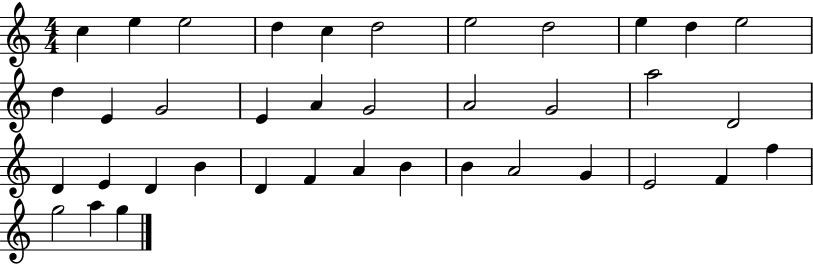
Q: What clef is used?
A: treble